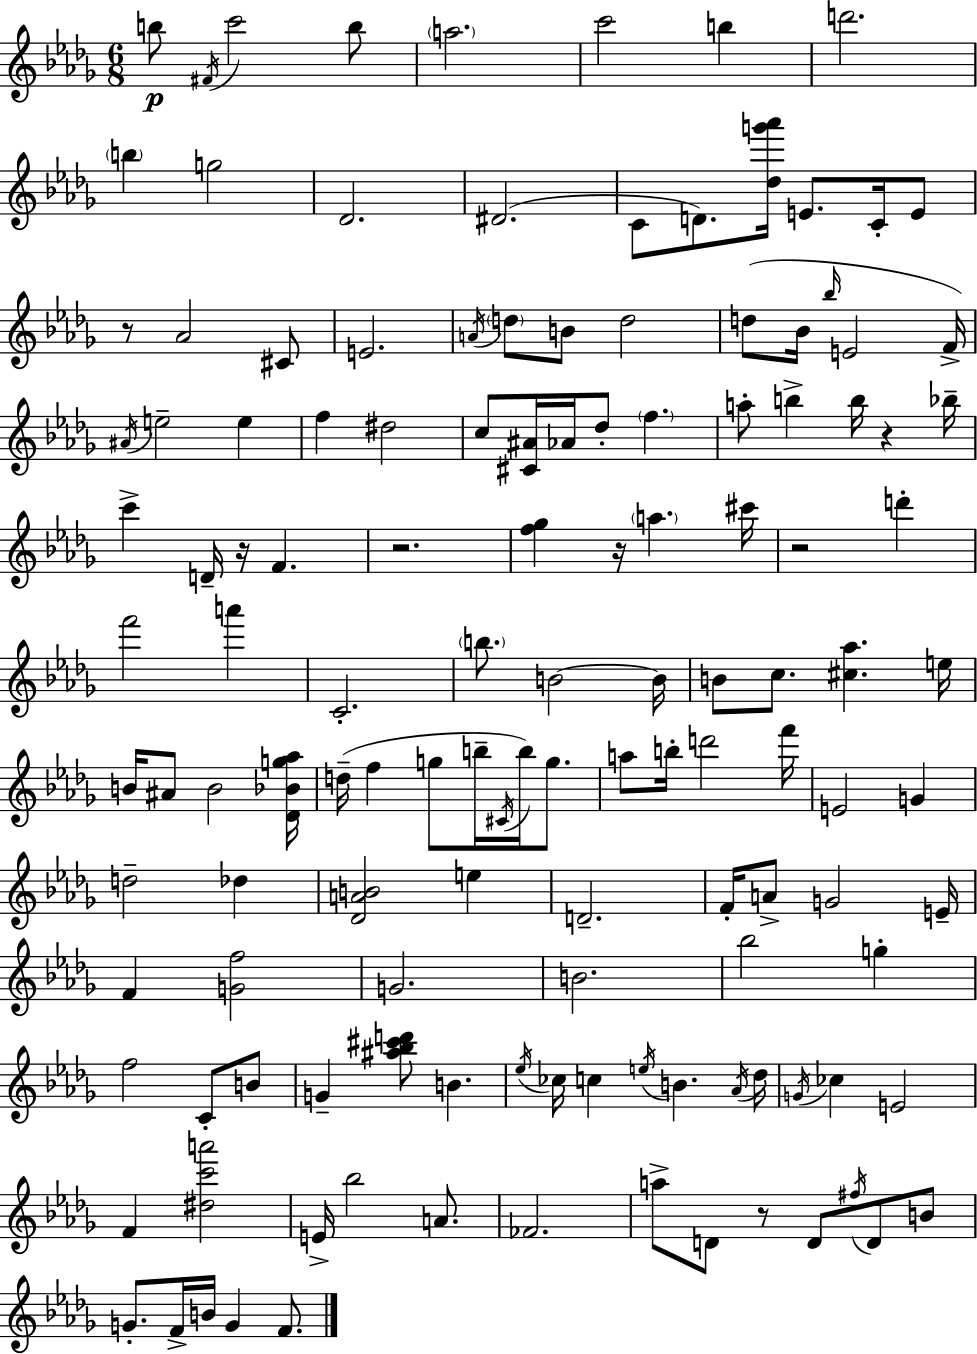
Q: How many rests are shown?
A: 7